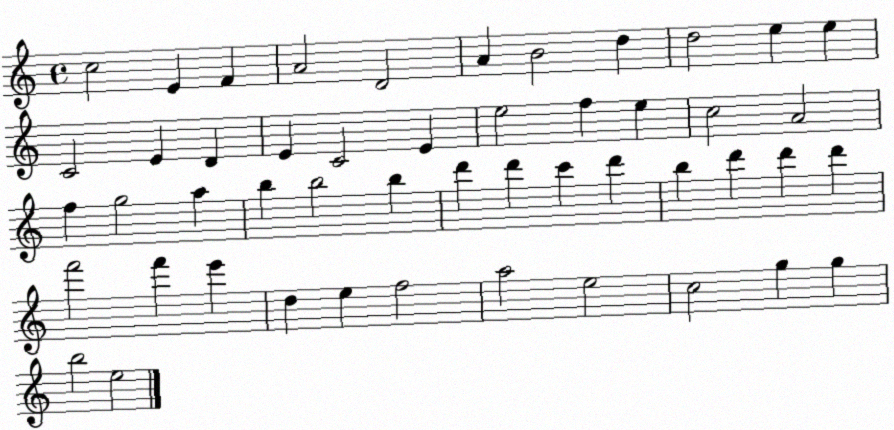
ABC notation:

X:1
T:
M:C
L:1/8
K:C
c4 E2 F2 | A4 D4 | A2 B4 d2 | d4 e2 e2 |
C4 E2 D2 | E2 C4 E2 | e4 f2 e2 | c4 A4 |
f2 g4 a2 | b2 b4 b2 | d'2 d'2 c'2 d'2 | b2 d'2 d'2 d'2 |
f'4 f'2 e'2 | d2 e2 f4 | a4 e4 | c4 g2 g2 |
b4 e4 |]